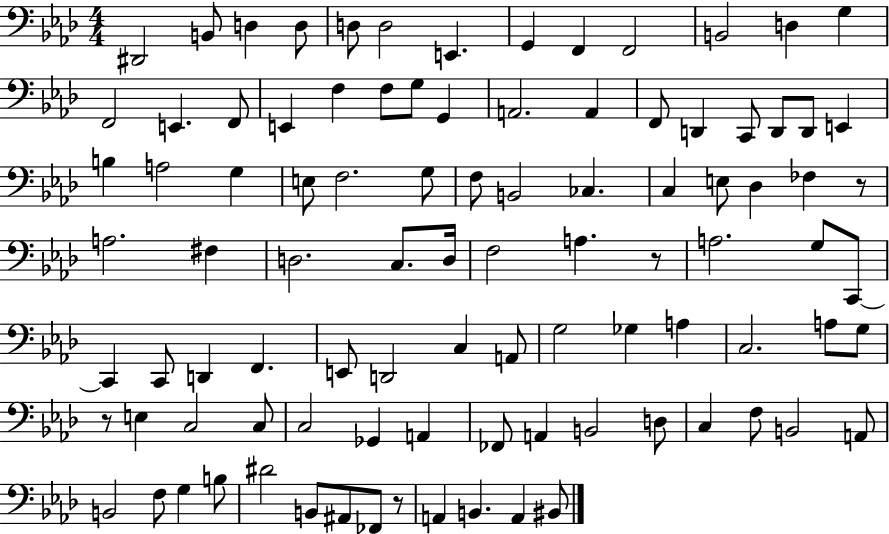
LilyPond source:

{
  \clef bass
  \numericTimeSignature
  \time 4/4
  \key aes \major
  dis,2 b,8 d4 d8 | d8 d2 e,4. | g,4 f,4 f,2 | b,2 d4 g4 | \break f,2 e,4. f,8 | e,4 f4 f8 g8 g,4 | a,2. a,4 | f,8 d,4 c,8 d,8 d,8 e,4 | \break b4 a2 g4 | e8 f2. g8 | f8 b,2 ces4. | c4 e8 des4 fes4 r8 | \break a2. fis4 | d2. c8. d16 | f2 a4. r8 | a2. g8 c,8~ | \break c,4 c,8 d,4 f,4. | e,8 d,2 c4 a,8 | g2 ges4 a4 | c2. a8 g8 | \break r8 e4 c2 c8 | c2 ges,4 a,4 | fes,8 a,4 b,2 d8 | c4 f8 b,2 a,8 | \break b,2 f8 g4 b8 | dis'2 b,8 ais,8 fes,8 r8 | a,4 b,4. a,4 bis,8 | \bar "|."
}